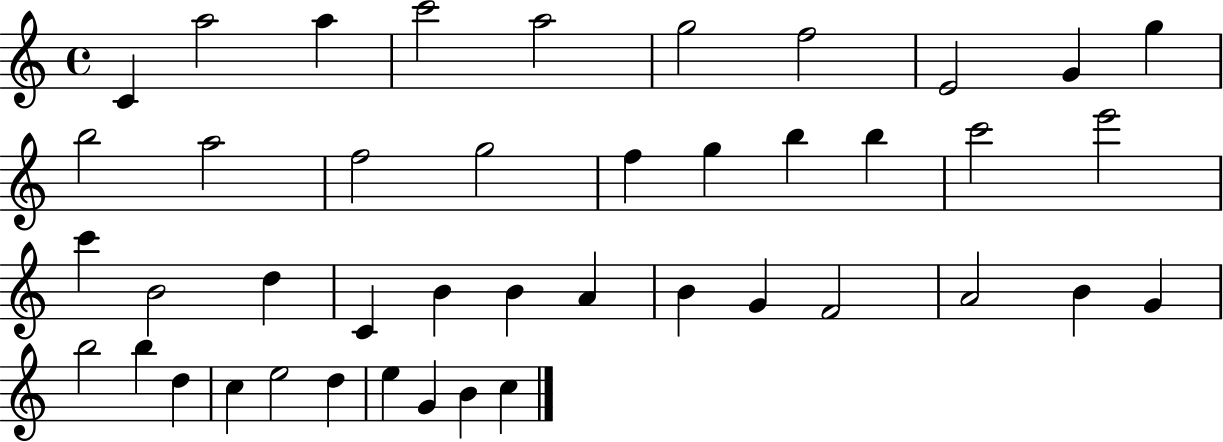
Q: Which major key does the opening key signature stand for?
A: C major